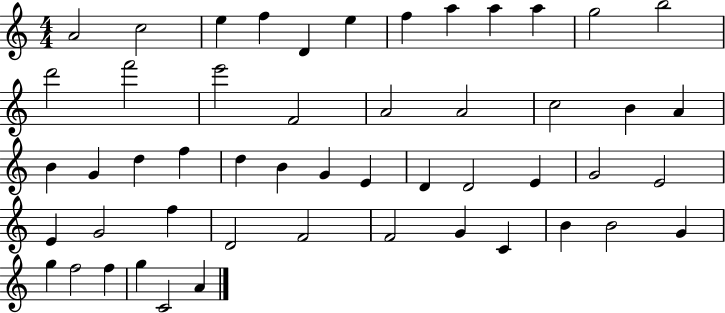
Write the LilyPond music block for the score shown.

{
  \clef treble
  \numericTimeSignature
  \time 4/4
  \key c \major
  a'2 c''2 | e''4 f''4 d'4 e''4 | f''4 a''4 a''4 a''4 | g''2 b''2 | \break d'''2 f'''2 | e'''2 f'2 | a'2 a'2 | c''2 b'4 a'4 | \break b'4 g'4 d''4 f''4 | d''4 b'4 g'4 e'4 | d'4 d'2 e'4 | g'2 e'2 | \break e'4 g'2 f''4 | d'2 f'2 | f'2 g'4 c'4 | b'4 b'2 g'4 | \break g''4 f''2 f''4 | g''4 c'2 a'4 | \bar "|."
}